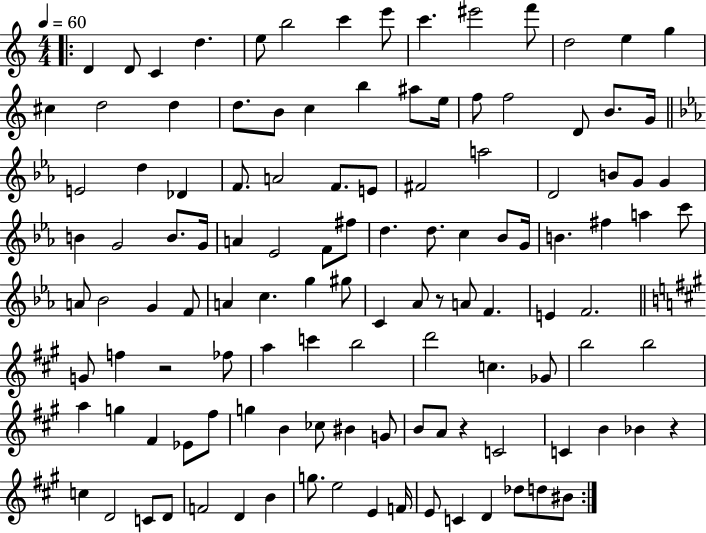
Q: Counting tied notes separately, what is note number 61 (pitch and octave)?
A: G4